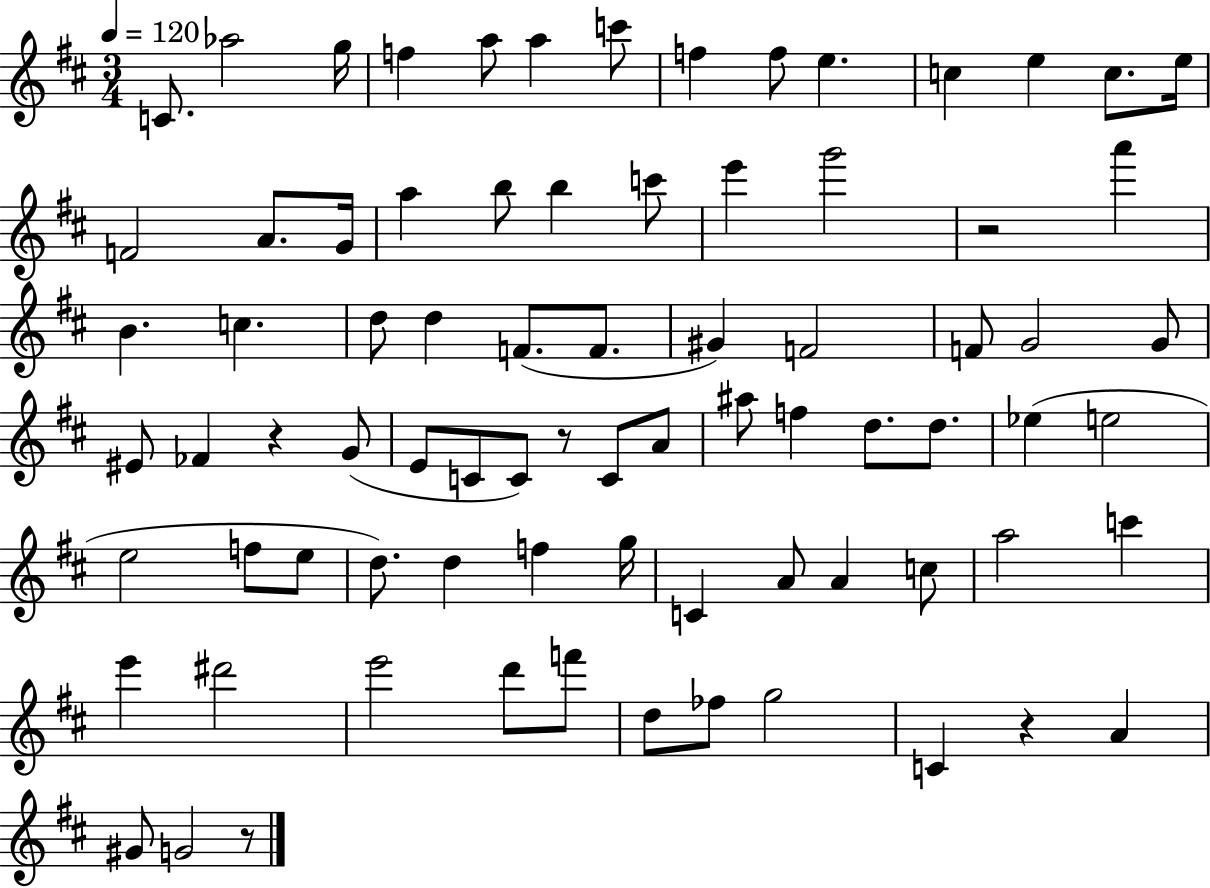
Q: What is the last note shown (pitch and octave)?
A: G4